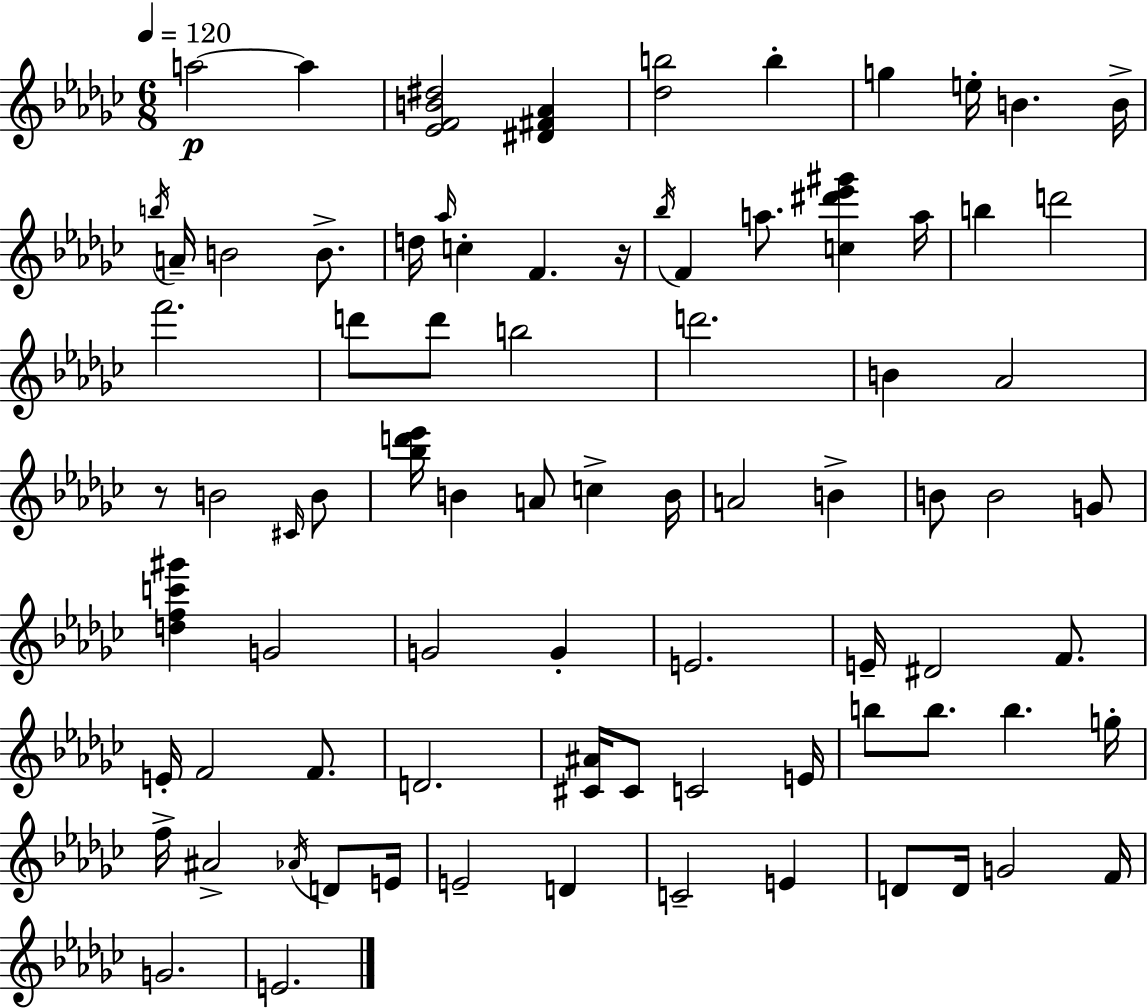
{
  \clef treble
  \numericTimeSignature
  \time 6/8
  \key ees \minor
  \tempo 4 = 120
  a''2~\p a''4 | <ees' f' b' dis''>2 <dis' fis' aes'>4 | <des'' b''>2 b''4-. | g''4 e''16-. b'4. b'16-> | \break \acciaccatura { b''16 } a'16-- b'2 b'8.-> | d''16 \grace { aes''16 } c''4-. f'4. r16 | \acciaccatura { bes''16 } f'4 a''8. <c'' dis''' ees''' gis'''>4 a''16 | b''4 d'''2 | \break f'''2. | d'''8 d'''8 b''2 | d'''2. | b'4 aes'2 | \break r8 b'2 \grace { cis'16 } b'8 | <bes'' d''' ees'''>16 b'4 a'8 c''4-> b'16 | a'2 b'4-> | b'8 b'2 g'8 | \break <d'' f'' c''' gis'''>4 g'2 | g'2 g'4-. | e'2. | e'16-- dis'2 f'8. | \break e'16-. f'2 f'8. | d'2. | <cis' ais'>16 cis'8 c'2 e'16 | b''8 b''8. b''4. g''16-. | \break f''16-> ais'2-> \acciaccatura { aes'16 } d'8 e'16 | e'2-- d'4 | c'2-- e'4 | d'8 d'16 g'2 f'16 | \break g'2. | e'2. | \bar "|."
}